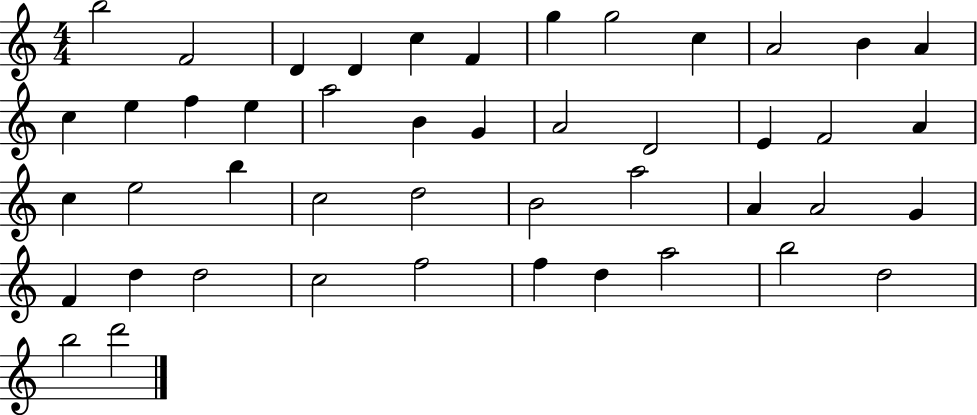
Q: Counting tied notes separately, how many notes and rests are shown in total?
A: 46